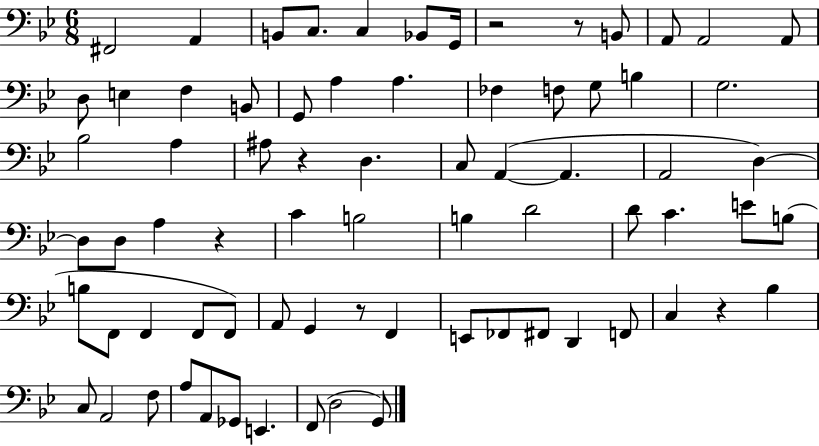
{
  \clef bass
  \numericTimeSignature
  \time 6/8
  \key bes \major
  fis,2 a,4 | b,8 c8. c4 bes,8 g,16 | r2 r8 b,8 | a,8 a,2 a,8 | \break d8 e4 f4 b,8 | g,8 a4 a4. | fes4 f8 g8 b4 | g2. | \break bes2 a4 | ais8 r4 d4. | c8 a,4~( a,4. | a,2 d4~) | \break d8 d8 a4 r4 | c'4 b2 | b4 d'2 | d'8 c'4. e'8 b8( | \break b8 f,8 f,4 f,8 f,8) | a,8 g,4 r8 f,4 | e,8 fes,8 fis,8 d,4 f,8 | c4 r4 bes4 | \break c8 a,2 f8 | a8 a,8 ges,8 e,4. | f,8( d2 g,8) | \bar "|."
}